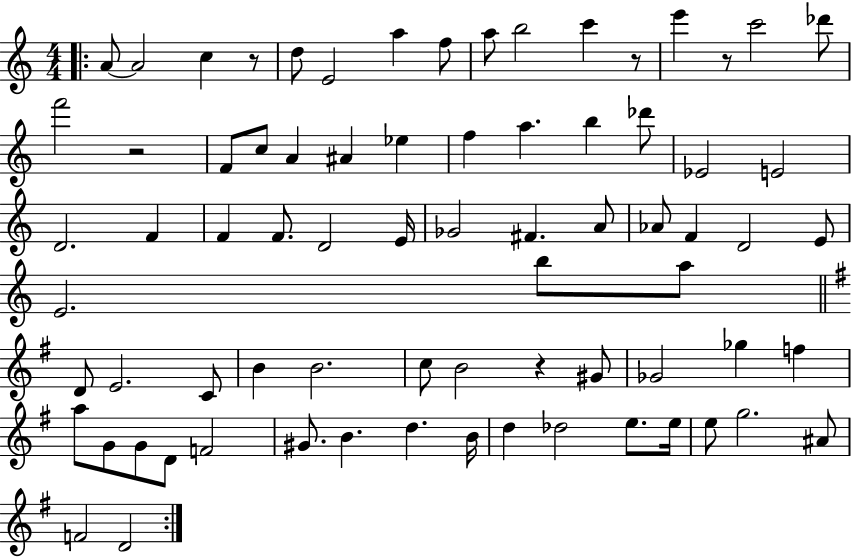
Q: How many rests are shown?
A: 5